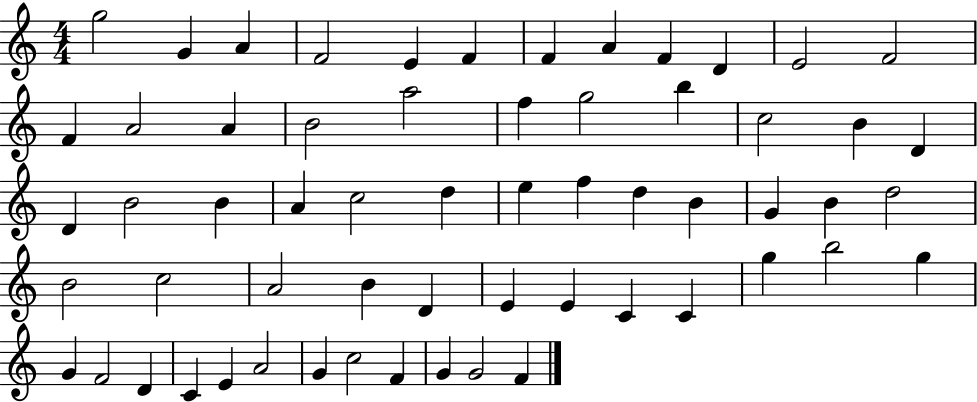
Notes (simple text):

G5/h G4/q A4/q F4/h E4/q F4/q F4/q A4/q F4/q D4/q E4/h F4/h F4/q A4/h A4/q B4/h A5/h F5/q G5/h B5/q C5/h B4/q D4/q D4/q B4/h B4/q A4/q C5/h D5/q E5/q F5/q D5/q B4/q G4/q B4/q D5/h B4/h C5/h A4/h B4/q D4/q E4/q E4/q C4/q C4/q G5/q B5/h G5/q G4/q F4/h D4/q C4/q E4/q A4/h G4/q C5/h F4/q G4/q G4/h F4/q